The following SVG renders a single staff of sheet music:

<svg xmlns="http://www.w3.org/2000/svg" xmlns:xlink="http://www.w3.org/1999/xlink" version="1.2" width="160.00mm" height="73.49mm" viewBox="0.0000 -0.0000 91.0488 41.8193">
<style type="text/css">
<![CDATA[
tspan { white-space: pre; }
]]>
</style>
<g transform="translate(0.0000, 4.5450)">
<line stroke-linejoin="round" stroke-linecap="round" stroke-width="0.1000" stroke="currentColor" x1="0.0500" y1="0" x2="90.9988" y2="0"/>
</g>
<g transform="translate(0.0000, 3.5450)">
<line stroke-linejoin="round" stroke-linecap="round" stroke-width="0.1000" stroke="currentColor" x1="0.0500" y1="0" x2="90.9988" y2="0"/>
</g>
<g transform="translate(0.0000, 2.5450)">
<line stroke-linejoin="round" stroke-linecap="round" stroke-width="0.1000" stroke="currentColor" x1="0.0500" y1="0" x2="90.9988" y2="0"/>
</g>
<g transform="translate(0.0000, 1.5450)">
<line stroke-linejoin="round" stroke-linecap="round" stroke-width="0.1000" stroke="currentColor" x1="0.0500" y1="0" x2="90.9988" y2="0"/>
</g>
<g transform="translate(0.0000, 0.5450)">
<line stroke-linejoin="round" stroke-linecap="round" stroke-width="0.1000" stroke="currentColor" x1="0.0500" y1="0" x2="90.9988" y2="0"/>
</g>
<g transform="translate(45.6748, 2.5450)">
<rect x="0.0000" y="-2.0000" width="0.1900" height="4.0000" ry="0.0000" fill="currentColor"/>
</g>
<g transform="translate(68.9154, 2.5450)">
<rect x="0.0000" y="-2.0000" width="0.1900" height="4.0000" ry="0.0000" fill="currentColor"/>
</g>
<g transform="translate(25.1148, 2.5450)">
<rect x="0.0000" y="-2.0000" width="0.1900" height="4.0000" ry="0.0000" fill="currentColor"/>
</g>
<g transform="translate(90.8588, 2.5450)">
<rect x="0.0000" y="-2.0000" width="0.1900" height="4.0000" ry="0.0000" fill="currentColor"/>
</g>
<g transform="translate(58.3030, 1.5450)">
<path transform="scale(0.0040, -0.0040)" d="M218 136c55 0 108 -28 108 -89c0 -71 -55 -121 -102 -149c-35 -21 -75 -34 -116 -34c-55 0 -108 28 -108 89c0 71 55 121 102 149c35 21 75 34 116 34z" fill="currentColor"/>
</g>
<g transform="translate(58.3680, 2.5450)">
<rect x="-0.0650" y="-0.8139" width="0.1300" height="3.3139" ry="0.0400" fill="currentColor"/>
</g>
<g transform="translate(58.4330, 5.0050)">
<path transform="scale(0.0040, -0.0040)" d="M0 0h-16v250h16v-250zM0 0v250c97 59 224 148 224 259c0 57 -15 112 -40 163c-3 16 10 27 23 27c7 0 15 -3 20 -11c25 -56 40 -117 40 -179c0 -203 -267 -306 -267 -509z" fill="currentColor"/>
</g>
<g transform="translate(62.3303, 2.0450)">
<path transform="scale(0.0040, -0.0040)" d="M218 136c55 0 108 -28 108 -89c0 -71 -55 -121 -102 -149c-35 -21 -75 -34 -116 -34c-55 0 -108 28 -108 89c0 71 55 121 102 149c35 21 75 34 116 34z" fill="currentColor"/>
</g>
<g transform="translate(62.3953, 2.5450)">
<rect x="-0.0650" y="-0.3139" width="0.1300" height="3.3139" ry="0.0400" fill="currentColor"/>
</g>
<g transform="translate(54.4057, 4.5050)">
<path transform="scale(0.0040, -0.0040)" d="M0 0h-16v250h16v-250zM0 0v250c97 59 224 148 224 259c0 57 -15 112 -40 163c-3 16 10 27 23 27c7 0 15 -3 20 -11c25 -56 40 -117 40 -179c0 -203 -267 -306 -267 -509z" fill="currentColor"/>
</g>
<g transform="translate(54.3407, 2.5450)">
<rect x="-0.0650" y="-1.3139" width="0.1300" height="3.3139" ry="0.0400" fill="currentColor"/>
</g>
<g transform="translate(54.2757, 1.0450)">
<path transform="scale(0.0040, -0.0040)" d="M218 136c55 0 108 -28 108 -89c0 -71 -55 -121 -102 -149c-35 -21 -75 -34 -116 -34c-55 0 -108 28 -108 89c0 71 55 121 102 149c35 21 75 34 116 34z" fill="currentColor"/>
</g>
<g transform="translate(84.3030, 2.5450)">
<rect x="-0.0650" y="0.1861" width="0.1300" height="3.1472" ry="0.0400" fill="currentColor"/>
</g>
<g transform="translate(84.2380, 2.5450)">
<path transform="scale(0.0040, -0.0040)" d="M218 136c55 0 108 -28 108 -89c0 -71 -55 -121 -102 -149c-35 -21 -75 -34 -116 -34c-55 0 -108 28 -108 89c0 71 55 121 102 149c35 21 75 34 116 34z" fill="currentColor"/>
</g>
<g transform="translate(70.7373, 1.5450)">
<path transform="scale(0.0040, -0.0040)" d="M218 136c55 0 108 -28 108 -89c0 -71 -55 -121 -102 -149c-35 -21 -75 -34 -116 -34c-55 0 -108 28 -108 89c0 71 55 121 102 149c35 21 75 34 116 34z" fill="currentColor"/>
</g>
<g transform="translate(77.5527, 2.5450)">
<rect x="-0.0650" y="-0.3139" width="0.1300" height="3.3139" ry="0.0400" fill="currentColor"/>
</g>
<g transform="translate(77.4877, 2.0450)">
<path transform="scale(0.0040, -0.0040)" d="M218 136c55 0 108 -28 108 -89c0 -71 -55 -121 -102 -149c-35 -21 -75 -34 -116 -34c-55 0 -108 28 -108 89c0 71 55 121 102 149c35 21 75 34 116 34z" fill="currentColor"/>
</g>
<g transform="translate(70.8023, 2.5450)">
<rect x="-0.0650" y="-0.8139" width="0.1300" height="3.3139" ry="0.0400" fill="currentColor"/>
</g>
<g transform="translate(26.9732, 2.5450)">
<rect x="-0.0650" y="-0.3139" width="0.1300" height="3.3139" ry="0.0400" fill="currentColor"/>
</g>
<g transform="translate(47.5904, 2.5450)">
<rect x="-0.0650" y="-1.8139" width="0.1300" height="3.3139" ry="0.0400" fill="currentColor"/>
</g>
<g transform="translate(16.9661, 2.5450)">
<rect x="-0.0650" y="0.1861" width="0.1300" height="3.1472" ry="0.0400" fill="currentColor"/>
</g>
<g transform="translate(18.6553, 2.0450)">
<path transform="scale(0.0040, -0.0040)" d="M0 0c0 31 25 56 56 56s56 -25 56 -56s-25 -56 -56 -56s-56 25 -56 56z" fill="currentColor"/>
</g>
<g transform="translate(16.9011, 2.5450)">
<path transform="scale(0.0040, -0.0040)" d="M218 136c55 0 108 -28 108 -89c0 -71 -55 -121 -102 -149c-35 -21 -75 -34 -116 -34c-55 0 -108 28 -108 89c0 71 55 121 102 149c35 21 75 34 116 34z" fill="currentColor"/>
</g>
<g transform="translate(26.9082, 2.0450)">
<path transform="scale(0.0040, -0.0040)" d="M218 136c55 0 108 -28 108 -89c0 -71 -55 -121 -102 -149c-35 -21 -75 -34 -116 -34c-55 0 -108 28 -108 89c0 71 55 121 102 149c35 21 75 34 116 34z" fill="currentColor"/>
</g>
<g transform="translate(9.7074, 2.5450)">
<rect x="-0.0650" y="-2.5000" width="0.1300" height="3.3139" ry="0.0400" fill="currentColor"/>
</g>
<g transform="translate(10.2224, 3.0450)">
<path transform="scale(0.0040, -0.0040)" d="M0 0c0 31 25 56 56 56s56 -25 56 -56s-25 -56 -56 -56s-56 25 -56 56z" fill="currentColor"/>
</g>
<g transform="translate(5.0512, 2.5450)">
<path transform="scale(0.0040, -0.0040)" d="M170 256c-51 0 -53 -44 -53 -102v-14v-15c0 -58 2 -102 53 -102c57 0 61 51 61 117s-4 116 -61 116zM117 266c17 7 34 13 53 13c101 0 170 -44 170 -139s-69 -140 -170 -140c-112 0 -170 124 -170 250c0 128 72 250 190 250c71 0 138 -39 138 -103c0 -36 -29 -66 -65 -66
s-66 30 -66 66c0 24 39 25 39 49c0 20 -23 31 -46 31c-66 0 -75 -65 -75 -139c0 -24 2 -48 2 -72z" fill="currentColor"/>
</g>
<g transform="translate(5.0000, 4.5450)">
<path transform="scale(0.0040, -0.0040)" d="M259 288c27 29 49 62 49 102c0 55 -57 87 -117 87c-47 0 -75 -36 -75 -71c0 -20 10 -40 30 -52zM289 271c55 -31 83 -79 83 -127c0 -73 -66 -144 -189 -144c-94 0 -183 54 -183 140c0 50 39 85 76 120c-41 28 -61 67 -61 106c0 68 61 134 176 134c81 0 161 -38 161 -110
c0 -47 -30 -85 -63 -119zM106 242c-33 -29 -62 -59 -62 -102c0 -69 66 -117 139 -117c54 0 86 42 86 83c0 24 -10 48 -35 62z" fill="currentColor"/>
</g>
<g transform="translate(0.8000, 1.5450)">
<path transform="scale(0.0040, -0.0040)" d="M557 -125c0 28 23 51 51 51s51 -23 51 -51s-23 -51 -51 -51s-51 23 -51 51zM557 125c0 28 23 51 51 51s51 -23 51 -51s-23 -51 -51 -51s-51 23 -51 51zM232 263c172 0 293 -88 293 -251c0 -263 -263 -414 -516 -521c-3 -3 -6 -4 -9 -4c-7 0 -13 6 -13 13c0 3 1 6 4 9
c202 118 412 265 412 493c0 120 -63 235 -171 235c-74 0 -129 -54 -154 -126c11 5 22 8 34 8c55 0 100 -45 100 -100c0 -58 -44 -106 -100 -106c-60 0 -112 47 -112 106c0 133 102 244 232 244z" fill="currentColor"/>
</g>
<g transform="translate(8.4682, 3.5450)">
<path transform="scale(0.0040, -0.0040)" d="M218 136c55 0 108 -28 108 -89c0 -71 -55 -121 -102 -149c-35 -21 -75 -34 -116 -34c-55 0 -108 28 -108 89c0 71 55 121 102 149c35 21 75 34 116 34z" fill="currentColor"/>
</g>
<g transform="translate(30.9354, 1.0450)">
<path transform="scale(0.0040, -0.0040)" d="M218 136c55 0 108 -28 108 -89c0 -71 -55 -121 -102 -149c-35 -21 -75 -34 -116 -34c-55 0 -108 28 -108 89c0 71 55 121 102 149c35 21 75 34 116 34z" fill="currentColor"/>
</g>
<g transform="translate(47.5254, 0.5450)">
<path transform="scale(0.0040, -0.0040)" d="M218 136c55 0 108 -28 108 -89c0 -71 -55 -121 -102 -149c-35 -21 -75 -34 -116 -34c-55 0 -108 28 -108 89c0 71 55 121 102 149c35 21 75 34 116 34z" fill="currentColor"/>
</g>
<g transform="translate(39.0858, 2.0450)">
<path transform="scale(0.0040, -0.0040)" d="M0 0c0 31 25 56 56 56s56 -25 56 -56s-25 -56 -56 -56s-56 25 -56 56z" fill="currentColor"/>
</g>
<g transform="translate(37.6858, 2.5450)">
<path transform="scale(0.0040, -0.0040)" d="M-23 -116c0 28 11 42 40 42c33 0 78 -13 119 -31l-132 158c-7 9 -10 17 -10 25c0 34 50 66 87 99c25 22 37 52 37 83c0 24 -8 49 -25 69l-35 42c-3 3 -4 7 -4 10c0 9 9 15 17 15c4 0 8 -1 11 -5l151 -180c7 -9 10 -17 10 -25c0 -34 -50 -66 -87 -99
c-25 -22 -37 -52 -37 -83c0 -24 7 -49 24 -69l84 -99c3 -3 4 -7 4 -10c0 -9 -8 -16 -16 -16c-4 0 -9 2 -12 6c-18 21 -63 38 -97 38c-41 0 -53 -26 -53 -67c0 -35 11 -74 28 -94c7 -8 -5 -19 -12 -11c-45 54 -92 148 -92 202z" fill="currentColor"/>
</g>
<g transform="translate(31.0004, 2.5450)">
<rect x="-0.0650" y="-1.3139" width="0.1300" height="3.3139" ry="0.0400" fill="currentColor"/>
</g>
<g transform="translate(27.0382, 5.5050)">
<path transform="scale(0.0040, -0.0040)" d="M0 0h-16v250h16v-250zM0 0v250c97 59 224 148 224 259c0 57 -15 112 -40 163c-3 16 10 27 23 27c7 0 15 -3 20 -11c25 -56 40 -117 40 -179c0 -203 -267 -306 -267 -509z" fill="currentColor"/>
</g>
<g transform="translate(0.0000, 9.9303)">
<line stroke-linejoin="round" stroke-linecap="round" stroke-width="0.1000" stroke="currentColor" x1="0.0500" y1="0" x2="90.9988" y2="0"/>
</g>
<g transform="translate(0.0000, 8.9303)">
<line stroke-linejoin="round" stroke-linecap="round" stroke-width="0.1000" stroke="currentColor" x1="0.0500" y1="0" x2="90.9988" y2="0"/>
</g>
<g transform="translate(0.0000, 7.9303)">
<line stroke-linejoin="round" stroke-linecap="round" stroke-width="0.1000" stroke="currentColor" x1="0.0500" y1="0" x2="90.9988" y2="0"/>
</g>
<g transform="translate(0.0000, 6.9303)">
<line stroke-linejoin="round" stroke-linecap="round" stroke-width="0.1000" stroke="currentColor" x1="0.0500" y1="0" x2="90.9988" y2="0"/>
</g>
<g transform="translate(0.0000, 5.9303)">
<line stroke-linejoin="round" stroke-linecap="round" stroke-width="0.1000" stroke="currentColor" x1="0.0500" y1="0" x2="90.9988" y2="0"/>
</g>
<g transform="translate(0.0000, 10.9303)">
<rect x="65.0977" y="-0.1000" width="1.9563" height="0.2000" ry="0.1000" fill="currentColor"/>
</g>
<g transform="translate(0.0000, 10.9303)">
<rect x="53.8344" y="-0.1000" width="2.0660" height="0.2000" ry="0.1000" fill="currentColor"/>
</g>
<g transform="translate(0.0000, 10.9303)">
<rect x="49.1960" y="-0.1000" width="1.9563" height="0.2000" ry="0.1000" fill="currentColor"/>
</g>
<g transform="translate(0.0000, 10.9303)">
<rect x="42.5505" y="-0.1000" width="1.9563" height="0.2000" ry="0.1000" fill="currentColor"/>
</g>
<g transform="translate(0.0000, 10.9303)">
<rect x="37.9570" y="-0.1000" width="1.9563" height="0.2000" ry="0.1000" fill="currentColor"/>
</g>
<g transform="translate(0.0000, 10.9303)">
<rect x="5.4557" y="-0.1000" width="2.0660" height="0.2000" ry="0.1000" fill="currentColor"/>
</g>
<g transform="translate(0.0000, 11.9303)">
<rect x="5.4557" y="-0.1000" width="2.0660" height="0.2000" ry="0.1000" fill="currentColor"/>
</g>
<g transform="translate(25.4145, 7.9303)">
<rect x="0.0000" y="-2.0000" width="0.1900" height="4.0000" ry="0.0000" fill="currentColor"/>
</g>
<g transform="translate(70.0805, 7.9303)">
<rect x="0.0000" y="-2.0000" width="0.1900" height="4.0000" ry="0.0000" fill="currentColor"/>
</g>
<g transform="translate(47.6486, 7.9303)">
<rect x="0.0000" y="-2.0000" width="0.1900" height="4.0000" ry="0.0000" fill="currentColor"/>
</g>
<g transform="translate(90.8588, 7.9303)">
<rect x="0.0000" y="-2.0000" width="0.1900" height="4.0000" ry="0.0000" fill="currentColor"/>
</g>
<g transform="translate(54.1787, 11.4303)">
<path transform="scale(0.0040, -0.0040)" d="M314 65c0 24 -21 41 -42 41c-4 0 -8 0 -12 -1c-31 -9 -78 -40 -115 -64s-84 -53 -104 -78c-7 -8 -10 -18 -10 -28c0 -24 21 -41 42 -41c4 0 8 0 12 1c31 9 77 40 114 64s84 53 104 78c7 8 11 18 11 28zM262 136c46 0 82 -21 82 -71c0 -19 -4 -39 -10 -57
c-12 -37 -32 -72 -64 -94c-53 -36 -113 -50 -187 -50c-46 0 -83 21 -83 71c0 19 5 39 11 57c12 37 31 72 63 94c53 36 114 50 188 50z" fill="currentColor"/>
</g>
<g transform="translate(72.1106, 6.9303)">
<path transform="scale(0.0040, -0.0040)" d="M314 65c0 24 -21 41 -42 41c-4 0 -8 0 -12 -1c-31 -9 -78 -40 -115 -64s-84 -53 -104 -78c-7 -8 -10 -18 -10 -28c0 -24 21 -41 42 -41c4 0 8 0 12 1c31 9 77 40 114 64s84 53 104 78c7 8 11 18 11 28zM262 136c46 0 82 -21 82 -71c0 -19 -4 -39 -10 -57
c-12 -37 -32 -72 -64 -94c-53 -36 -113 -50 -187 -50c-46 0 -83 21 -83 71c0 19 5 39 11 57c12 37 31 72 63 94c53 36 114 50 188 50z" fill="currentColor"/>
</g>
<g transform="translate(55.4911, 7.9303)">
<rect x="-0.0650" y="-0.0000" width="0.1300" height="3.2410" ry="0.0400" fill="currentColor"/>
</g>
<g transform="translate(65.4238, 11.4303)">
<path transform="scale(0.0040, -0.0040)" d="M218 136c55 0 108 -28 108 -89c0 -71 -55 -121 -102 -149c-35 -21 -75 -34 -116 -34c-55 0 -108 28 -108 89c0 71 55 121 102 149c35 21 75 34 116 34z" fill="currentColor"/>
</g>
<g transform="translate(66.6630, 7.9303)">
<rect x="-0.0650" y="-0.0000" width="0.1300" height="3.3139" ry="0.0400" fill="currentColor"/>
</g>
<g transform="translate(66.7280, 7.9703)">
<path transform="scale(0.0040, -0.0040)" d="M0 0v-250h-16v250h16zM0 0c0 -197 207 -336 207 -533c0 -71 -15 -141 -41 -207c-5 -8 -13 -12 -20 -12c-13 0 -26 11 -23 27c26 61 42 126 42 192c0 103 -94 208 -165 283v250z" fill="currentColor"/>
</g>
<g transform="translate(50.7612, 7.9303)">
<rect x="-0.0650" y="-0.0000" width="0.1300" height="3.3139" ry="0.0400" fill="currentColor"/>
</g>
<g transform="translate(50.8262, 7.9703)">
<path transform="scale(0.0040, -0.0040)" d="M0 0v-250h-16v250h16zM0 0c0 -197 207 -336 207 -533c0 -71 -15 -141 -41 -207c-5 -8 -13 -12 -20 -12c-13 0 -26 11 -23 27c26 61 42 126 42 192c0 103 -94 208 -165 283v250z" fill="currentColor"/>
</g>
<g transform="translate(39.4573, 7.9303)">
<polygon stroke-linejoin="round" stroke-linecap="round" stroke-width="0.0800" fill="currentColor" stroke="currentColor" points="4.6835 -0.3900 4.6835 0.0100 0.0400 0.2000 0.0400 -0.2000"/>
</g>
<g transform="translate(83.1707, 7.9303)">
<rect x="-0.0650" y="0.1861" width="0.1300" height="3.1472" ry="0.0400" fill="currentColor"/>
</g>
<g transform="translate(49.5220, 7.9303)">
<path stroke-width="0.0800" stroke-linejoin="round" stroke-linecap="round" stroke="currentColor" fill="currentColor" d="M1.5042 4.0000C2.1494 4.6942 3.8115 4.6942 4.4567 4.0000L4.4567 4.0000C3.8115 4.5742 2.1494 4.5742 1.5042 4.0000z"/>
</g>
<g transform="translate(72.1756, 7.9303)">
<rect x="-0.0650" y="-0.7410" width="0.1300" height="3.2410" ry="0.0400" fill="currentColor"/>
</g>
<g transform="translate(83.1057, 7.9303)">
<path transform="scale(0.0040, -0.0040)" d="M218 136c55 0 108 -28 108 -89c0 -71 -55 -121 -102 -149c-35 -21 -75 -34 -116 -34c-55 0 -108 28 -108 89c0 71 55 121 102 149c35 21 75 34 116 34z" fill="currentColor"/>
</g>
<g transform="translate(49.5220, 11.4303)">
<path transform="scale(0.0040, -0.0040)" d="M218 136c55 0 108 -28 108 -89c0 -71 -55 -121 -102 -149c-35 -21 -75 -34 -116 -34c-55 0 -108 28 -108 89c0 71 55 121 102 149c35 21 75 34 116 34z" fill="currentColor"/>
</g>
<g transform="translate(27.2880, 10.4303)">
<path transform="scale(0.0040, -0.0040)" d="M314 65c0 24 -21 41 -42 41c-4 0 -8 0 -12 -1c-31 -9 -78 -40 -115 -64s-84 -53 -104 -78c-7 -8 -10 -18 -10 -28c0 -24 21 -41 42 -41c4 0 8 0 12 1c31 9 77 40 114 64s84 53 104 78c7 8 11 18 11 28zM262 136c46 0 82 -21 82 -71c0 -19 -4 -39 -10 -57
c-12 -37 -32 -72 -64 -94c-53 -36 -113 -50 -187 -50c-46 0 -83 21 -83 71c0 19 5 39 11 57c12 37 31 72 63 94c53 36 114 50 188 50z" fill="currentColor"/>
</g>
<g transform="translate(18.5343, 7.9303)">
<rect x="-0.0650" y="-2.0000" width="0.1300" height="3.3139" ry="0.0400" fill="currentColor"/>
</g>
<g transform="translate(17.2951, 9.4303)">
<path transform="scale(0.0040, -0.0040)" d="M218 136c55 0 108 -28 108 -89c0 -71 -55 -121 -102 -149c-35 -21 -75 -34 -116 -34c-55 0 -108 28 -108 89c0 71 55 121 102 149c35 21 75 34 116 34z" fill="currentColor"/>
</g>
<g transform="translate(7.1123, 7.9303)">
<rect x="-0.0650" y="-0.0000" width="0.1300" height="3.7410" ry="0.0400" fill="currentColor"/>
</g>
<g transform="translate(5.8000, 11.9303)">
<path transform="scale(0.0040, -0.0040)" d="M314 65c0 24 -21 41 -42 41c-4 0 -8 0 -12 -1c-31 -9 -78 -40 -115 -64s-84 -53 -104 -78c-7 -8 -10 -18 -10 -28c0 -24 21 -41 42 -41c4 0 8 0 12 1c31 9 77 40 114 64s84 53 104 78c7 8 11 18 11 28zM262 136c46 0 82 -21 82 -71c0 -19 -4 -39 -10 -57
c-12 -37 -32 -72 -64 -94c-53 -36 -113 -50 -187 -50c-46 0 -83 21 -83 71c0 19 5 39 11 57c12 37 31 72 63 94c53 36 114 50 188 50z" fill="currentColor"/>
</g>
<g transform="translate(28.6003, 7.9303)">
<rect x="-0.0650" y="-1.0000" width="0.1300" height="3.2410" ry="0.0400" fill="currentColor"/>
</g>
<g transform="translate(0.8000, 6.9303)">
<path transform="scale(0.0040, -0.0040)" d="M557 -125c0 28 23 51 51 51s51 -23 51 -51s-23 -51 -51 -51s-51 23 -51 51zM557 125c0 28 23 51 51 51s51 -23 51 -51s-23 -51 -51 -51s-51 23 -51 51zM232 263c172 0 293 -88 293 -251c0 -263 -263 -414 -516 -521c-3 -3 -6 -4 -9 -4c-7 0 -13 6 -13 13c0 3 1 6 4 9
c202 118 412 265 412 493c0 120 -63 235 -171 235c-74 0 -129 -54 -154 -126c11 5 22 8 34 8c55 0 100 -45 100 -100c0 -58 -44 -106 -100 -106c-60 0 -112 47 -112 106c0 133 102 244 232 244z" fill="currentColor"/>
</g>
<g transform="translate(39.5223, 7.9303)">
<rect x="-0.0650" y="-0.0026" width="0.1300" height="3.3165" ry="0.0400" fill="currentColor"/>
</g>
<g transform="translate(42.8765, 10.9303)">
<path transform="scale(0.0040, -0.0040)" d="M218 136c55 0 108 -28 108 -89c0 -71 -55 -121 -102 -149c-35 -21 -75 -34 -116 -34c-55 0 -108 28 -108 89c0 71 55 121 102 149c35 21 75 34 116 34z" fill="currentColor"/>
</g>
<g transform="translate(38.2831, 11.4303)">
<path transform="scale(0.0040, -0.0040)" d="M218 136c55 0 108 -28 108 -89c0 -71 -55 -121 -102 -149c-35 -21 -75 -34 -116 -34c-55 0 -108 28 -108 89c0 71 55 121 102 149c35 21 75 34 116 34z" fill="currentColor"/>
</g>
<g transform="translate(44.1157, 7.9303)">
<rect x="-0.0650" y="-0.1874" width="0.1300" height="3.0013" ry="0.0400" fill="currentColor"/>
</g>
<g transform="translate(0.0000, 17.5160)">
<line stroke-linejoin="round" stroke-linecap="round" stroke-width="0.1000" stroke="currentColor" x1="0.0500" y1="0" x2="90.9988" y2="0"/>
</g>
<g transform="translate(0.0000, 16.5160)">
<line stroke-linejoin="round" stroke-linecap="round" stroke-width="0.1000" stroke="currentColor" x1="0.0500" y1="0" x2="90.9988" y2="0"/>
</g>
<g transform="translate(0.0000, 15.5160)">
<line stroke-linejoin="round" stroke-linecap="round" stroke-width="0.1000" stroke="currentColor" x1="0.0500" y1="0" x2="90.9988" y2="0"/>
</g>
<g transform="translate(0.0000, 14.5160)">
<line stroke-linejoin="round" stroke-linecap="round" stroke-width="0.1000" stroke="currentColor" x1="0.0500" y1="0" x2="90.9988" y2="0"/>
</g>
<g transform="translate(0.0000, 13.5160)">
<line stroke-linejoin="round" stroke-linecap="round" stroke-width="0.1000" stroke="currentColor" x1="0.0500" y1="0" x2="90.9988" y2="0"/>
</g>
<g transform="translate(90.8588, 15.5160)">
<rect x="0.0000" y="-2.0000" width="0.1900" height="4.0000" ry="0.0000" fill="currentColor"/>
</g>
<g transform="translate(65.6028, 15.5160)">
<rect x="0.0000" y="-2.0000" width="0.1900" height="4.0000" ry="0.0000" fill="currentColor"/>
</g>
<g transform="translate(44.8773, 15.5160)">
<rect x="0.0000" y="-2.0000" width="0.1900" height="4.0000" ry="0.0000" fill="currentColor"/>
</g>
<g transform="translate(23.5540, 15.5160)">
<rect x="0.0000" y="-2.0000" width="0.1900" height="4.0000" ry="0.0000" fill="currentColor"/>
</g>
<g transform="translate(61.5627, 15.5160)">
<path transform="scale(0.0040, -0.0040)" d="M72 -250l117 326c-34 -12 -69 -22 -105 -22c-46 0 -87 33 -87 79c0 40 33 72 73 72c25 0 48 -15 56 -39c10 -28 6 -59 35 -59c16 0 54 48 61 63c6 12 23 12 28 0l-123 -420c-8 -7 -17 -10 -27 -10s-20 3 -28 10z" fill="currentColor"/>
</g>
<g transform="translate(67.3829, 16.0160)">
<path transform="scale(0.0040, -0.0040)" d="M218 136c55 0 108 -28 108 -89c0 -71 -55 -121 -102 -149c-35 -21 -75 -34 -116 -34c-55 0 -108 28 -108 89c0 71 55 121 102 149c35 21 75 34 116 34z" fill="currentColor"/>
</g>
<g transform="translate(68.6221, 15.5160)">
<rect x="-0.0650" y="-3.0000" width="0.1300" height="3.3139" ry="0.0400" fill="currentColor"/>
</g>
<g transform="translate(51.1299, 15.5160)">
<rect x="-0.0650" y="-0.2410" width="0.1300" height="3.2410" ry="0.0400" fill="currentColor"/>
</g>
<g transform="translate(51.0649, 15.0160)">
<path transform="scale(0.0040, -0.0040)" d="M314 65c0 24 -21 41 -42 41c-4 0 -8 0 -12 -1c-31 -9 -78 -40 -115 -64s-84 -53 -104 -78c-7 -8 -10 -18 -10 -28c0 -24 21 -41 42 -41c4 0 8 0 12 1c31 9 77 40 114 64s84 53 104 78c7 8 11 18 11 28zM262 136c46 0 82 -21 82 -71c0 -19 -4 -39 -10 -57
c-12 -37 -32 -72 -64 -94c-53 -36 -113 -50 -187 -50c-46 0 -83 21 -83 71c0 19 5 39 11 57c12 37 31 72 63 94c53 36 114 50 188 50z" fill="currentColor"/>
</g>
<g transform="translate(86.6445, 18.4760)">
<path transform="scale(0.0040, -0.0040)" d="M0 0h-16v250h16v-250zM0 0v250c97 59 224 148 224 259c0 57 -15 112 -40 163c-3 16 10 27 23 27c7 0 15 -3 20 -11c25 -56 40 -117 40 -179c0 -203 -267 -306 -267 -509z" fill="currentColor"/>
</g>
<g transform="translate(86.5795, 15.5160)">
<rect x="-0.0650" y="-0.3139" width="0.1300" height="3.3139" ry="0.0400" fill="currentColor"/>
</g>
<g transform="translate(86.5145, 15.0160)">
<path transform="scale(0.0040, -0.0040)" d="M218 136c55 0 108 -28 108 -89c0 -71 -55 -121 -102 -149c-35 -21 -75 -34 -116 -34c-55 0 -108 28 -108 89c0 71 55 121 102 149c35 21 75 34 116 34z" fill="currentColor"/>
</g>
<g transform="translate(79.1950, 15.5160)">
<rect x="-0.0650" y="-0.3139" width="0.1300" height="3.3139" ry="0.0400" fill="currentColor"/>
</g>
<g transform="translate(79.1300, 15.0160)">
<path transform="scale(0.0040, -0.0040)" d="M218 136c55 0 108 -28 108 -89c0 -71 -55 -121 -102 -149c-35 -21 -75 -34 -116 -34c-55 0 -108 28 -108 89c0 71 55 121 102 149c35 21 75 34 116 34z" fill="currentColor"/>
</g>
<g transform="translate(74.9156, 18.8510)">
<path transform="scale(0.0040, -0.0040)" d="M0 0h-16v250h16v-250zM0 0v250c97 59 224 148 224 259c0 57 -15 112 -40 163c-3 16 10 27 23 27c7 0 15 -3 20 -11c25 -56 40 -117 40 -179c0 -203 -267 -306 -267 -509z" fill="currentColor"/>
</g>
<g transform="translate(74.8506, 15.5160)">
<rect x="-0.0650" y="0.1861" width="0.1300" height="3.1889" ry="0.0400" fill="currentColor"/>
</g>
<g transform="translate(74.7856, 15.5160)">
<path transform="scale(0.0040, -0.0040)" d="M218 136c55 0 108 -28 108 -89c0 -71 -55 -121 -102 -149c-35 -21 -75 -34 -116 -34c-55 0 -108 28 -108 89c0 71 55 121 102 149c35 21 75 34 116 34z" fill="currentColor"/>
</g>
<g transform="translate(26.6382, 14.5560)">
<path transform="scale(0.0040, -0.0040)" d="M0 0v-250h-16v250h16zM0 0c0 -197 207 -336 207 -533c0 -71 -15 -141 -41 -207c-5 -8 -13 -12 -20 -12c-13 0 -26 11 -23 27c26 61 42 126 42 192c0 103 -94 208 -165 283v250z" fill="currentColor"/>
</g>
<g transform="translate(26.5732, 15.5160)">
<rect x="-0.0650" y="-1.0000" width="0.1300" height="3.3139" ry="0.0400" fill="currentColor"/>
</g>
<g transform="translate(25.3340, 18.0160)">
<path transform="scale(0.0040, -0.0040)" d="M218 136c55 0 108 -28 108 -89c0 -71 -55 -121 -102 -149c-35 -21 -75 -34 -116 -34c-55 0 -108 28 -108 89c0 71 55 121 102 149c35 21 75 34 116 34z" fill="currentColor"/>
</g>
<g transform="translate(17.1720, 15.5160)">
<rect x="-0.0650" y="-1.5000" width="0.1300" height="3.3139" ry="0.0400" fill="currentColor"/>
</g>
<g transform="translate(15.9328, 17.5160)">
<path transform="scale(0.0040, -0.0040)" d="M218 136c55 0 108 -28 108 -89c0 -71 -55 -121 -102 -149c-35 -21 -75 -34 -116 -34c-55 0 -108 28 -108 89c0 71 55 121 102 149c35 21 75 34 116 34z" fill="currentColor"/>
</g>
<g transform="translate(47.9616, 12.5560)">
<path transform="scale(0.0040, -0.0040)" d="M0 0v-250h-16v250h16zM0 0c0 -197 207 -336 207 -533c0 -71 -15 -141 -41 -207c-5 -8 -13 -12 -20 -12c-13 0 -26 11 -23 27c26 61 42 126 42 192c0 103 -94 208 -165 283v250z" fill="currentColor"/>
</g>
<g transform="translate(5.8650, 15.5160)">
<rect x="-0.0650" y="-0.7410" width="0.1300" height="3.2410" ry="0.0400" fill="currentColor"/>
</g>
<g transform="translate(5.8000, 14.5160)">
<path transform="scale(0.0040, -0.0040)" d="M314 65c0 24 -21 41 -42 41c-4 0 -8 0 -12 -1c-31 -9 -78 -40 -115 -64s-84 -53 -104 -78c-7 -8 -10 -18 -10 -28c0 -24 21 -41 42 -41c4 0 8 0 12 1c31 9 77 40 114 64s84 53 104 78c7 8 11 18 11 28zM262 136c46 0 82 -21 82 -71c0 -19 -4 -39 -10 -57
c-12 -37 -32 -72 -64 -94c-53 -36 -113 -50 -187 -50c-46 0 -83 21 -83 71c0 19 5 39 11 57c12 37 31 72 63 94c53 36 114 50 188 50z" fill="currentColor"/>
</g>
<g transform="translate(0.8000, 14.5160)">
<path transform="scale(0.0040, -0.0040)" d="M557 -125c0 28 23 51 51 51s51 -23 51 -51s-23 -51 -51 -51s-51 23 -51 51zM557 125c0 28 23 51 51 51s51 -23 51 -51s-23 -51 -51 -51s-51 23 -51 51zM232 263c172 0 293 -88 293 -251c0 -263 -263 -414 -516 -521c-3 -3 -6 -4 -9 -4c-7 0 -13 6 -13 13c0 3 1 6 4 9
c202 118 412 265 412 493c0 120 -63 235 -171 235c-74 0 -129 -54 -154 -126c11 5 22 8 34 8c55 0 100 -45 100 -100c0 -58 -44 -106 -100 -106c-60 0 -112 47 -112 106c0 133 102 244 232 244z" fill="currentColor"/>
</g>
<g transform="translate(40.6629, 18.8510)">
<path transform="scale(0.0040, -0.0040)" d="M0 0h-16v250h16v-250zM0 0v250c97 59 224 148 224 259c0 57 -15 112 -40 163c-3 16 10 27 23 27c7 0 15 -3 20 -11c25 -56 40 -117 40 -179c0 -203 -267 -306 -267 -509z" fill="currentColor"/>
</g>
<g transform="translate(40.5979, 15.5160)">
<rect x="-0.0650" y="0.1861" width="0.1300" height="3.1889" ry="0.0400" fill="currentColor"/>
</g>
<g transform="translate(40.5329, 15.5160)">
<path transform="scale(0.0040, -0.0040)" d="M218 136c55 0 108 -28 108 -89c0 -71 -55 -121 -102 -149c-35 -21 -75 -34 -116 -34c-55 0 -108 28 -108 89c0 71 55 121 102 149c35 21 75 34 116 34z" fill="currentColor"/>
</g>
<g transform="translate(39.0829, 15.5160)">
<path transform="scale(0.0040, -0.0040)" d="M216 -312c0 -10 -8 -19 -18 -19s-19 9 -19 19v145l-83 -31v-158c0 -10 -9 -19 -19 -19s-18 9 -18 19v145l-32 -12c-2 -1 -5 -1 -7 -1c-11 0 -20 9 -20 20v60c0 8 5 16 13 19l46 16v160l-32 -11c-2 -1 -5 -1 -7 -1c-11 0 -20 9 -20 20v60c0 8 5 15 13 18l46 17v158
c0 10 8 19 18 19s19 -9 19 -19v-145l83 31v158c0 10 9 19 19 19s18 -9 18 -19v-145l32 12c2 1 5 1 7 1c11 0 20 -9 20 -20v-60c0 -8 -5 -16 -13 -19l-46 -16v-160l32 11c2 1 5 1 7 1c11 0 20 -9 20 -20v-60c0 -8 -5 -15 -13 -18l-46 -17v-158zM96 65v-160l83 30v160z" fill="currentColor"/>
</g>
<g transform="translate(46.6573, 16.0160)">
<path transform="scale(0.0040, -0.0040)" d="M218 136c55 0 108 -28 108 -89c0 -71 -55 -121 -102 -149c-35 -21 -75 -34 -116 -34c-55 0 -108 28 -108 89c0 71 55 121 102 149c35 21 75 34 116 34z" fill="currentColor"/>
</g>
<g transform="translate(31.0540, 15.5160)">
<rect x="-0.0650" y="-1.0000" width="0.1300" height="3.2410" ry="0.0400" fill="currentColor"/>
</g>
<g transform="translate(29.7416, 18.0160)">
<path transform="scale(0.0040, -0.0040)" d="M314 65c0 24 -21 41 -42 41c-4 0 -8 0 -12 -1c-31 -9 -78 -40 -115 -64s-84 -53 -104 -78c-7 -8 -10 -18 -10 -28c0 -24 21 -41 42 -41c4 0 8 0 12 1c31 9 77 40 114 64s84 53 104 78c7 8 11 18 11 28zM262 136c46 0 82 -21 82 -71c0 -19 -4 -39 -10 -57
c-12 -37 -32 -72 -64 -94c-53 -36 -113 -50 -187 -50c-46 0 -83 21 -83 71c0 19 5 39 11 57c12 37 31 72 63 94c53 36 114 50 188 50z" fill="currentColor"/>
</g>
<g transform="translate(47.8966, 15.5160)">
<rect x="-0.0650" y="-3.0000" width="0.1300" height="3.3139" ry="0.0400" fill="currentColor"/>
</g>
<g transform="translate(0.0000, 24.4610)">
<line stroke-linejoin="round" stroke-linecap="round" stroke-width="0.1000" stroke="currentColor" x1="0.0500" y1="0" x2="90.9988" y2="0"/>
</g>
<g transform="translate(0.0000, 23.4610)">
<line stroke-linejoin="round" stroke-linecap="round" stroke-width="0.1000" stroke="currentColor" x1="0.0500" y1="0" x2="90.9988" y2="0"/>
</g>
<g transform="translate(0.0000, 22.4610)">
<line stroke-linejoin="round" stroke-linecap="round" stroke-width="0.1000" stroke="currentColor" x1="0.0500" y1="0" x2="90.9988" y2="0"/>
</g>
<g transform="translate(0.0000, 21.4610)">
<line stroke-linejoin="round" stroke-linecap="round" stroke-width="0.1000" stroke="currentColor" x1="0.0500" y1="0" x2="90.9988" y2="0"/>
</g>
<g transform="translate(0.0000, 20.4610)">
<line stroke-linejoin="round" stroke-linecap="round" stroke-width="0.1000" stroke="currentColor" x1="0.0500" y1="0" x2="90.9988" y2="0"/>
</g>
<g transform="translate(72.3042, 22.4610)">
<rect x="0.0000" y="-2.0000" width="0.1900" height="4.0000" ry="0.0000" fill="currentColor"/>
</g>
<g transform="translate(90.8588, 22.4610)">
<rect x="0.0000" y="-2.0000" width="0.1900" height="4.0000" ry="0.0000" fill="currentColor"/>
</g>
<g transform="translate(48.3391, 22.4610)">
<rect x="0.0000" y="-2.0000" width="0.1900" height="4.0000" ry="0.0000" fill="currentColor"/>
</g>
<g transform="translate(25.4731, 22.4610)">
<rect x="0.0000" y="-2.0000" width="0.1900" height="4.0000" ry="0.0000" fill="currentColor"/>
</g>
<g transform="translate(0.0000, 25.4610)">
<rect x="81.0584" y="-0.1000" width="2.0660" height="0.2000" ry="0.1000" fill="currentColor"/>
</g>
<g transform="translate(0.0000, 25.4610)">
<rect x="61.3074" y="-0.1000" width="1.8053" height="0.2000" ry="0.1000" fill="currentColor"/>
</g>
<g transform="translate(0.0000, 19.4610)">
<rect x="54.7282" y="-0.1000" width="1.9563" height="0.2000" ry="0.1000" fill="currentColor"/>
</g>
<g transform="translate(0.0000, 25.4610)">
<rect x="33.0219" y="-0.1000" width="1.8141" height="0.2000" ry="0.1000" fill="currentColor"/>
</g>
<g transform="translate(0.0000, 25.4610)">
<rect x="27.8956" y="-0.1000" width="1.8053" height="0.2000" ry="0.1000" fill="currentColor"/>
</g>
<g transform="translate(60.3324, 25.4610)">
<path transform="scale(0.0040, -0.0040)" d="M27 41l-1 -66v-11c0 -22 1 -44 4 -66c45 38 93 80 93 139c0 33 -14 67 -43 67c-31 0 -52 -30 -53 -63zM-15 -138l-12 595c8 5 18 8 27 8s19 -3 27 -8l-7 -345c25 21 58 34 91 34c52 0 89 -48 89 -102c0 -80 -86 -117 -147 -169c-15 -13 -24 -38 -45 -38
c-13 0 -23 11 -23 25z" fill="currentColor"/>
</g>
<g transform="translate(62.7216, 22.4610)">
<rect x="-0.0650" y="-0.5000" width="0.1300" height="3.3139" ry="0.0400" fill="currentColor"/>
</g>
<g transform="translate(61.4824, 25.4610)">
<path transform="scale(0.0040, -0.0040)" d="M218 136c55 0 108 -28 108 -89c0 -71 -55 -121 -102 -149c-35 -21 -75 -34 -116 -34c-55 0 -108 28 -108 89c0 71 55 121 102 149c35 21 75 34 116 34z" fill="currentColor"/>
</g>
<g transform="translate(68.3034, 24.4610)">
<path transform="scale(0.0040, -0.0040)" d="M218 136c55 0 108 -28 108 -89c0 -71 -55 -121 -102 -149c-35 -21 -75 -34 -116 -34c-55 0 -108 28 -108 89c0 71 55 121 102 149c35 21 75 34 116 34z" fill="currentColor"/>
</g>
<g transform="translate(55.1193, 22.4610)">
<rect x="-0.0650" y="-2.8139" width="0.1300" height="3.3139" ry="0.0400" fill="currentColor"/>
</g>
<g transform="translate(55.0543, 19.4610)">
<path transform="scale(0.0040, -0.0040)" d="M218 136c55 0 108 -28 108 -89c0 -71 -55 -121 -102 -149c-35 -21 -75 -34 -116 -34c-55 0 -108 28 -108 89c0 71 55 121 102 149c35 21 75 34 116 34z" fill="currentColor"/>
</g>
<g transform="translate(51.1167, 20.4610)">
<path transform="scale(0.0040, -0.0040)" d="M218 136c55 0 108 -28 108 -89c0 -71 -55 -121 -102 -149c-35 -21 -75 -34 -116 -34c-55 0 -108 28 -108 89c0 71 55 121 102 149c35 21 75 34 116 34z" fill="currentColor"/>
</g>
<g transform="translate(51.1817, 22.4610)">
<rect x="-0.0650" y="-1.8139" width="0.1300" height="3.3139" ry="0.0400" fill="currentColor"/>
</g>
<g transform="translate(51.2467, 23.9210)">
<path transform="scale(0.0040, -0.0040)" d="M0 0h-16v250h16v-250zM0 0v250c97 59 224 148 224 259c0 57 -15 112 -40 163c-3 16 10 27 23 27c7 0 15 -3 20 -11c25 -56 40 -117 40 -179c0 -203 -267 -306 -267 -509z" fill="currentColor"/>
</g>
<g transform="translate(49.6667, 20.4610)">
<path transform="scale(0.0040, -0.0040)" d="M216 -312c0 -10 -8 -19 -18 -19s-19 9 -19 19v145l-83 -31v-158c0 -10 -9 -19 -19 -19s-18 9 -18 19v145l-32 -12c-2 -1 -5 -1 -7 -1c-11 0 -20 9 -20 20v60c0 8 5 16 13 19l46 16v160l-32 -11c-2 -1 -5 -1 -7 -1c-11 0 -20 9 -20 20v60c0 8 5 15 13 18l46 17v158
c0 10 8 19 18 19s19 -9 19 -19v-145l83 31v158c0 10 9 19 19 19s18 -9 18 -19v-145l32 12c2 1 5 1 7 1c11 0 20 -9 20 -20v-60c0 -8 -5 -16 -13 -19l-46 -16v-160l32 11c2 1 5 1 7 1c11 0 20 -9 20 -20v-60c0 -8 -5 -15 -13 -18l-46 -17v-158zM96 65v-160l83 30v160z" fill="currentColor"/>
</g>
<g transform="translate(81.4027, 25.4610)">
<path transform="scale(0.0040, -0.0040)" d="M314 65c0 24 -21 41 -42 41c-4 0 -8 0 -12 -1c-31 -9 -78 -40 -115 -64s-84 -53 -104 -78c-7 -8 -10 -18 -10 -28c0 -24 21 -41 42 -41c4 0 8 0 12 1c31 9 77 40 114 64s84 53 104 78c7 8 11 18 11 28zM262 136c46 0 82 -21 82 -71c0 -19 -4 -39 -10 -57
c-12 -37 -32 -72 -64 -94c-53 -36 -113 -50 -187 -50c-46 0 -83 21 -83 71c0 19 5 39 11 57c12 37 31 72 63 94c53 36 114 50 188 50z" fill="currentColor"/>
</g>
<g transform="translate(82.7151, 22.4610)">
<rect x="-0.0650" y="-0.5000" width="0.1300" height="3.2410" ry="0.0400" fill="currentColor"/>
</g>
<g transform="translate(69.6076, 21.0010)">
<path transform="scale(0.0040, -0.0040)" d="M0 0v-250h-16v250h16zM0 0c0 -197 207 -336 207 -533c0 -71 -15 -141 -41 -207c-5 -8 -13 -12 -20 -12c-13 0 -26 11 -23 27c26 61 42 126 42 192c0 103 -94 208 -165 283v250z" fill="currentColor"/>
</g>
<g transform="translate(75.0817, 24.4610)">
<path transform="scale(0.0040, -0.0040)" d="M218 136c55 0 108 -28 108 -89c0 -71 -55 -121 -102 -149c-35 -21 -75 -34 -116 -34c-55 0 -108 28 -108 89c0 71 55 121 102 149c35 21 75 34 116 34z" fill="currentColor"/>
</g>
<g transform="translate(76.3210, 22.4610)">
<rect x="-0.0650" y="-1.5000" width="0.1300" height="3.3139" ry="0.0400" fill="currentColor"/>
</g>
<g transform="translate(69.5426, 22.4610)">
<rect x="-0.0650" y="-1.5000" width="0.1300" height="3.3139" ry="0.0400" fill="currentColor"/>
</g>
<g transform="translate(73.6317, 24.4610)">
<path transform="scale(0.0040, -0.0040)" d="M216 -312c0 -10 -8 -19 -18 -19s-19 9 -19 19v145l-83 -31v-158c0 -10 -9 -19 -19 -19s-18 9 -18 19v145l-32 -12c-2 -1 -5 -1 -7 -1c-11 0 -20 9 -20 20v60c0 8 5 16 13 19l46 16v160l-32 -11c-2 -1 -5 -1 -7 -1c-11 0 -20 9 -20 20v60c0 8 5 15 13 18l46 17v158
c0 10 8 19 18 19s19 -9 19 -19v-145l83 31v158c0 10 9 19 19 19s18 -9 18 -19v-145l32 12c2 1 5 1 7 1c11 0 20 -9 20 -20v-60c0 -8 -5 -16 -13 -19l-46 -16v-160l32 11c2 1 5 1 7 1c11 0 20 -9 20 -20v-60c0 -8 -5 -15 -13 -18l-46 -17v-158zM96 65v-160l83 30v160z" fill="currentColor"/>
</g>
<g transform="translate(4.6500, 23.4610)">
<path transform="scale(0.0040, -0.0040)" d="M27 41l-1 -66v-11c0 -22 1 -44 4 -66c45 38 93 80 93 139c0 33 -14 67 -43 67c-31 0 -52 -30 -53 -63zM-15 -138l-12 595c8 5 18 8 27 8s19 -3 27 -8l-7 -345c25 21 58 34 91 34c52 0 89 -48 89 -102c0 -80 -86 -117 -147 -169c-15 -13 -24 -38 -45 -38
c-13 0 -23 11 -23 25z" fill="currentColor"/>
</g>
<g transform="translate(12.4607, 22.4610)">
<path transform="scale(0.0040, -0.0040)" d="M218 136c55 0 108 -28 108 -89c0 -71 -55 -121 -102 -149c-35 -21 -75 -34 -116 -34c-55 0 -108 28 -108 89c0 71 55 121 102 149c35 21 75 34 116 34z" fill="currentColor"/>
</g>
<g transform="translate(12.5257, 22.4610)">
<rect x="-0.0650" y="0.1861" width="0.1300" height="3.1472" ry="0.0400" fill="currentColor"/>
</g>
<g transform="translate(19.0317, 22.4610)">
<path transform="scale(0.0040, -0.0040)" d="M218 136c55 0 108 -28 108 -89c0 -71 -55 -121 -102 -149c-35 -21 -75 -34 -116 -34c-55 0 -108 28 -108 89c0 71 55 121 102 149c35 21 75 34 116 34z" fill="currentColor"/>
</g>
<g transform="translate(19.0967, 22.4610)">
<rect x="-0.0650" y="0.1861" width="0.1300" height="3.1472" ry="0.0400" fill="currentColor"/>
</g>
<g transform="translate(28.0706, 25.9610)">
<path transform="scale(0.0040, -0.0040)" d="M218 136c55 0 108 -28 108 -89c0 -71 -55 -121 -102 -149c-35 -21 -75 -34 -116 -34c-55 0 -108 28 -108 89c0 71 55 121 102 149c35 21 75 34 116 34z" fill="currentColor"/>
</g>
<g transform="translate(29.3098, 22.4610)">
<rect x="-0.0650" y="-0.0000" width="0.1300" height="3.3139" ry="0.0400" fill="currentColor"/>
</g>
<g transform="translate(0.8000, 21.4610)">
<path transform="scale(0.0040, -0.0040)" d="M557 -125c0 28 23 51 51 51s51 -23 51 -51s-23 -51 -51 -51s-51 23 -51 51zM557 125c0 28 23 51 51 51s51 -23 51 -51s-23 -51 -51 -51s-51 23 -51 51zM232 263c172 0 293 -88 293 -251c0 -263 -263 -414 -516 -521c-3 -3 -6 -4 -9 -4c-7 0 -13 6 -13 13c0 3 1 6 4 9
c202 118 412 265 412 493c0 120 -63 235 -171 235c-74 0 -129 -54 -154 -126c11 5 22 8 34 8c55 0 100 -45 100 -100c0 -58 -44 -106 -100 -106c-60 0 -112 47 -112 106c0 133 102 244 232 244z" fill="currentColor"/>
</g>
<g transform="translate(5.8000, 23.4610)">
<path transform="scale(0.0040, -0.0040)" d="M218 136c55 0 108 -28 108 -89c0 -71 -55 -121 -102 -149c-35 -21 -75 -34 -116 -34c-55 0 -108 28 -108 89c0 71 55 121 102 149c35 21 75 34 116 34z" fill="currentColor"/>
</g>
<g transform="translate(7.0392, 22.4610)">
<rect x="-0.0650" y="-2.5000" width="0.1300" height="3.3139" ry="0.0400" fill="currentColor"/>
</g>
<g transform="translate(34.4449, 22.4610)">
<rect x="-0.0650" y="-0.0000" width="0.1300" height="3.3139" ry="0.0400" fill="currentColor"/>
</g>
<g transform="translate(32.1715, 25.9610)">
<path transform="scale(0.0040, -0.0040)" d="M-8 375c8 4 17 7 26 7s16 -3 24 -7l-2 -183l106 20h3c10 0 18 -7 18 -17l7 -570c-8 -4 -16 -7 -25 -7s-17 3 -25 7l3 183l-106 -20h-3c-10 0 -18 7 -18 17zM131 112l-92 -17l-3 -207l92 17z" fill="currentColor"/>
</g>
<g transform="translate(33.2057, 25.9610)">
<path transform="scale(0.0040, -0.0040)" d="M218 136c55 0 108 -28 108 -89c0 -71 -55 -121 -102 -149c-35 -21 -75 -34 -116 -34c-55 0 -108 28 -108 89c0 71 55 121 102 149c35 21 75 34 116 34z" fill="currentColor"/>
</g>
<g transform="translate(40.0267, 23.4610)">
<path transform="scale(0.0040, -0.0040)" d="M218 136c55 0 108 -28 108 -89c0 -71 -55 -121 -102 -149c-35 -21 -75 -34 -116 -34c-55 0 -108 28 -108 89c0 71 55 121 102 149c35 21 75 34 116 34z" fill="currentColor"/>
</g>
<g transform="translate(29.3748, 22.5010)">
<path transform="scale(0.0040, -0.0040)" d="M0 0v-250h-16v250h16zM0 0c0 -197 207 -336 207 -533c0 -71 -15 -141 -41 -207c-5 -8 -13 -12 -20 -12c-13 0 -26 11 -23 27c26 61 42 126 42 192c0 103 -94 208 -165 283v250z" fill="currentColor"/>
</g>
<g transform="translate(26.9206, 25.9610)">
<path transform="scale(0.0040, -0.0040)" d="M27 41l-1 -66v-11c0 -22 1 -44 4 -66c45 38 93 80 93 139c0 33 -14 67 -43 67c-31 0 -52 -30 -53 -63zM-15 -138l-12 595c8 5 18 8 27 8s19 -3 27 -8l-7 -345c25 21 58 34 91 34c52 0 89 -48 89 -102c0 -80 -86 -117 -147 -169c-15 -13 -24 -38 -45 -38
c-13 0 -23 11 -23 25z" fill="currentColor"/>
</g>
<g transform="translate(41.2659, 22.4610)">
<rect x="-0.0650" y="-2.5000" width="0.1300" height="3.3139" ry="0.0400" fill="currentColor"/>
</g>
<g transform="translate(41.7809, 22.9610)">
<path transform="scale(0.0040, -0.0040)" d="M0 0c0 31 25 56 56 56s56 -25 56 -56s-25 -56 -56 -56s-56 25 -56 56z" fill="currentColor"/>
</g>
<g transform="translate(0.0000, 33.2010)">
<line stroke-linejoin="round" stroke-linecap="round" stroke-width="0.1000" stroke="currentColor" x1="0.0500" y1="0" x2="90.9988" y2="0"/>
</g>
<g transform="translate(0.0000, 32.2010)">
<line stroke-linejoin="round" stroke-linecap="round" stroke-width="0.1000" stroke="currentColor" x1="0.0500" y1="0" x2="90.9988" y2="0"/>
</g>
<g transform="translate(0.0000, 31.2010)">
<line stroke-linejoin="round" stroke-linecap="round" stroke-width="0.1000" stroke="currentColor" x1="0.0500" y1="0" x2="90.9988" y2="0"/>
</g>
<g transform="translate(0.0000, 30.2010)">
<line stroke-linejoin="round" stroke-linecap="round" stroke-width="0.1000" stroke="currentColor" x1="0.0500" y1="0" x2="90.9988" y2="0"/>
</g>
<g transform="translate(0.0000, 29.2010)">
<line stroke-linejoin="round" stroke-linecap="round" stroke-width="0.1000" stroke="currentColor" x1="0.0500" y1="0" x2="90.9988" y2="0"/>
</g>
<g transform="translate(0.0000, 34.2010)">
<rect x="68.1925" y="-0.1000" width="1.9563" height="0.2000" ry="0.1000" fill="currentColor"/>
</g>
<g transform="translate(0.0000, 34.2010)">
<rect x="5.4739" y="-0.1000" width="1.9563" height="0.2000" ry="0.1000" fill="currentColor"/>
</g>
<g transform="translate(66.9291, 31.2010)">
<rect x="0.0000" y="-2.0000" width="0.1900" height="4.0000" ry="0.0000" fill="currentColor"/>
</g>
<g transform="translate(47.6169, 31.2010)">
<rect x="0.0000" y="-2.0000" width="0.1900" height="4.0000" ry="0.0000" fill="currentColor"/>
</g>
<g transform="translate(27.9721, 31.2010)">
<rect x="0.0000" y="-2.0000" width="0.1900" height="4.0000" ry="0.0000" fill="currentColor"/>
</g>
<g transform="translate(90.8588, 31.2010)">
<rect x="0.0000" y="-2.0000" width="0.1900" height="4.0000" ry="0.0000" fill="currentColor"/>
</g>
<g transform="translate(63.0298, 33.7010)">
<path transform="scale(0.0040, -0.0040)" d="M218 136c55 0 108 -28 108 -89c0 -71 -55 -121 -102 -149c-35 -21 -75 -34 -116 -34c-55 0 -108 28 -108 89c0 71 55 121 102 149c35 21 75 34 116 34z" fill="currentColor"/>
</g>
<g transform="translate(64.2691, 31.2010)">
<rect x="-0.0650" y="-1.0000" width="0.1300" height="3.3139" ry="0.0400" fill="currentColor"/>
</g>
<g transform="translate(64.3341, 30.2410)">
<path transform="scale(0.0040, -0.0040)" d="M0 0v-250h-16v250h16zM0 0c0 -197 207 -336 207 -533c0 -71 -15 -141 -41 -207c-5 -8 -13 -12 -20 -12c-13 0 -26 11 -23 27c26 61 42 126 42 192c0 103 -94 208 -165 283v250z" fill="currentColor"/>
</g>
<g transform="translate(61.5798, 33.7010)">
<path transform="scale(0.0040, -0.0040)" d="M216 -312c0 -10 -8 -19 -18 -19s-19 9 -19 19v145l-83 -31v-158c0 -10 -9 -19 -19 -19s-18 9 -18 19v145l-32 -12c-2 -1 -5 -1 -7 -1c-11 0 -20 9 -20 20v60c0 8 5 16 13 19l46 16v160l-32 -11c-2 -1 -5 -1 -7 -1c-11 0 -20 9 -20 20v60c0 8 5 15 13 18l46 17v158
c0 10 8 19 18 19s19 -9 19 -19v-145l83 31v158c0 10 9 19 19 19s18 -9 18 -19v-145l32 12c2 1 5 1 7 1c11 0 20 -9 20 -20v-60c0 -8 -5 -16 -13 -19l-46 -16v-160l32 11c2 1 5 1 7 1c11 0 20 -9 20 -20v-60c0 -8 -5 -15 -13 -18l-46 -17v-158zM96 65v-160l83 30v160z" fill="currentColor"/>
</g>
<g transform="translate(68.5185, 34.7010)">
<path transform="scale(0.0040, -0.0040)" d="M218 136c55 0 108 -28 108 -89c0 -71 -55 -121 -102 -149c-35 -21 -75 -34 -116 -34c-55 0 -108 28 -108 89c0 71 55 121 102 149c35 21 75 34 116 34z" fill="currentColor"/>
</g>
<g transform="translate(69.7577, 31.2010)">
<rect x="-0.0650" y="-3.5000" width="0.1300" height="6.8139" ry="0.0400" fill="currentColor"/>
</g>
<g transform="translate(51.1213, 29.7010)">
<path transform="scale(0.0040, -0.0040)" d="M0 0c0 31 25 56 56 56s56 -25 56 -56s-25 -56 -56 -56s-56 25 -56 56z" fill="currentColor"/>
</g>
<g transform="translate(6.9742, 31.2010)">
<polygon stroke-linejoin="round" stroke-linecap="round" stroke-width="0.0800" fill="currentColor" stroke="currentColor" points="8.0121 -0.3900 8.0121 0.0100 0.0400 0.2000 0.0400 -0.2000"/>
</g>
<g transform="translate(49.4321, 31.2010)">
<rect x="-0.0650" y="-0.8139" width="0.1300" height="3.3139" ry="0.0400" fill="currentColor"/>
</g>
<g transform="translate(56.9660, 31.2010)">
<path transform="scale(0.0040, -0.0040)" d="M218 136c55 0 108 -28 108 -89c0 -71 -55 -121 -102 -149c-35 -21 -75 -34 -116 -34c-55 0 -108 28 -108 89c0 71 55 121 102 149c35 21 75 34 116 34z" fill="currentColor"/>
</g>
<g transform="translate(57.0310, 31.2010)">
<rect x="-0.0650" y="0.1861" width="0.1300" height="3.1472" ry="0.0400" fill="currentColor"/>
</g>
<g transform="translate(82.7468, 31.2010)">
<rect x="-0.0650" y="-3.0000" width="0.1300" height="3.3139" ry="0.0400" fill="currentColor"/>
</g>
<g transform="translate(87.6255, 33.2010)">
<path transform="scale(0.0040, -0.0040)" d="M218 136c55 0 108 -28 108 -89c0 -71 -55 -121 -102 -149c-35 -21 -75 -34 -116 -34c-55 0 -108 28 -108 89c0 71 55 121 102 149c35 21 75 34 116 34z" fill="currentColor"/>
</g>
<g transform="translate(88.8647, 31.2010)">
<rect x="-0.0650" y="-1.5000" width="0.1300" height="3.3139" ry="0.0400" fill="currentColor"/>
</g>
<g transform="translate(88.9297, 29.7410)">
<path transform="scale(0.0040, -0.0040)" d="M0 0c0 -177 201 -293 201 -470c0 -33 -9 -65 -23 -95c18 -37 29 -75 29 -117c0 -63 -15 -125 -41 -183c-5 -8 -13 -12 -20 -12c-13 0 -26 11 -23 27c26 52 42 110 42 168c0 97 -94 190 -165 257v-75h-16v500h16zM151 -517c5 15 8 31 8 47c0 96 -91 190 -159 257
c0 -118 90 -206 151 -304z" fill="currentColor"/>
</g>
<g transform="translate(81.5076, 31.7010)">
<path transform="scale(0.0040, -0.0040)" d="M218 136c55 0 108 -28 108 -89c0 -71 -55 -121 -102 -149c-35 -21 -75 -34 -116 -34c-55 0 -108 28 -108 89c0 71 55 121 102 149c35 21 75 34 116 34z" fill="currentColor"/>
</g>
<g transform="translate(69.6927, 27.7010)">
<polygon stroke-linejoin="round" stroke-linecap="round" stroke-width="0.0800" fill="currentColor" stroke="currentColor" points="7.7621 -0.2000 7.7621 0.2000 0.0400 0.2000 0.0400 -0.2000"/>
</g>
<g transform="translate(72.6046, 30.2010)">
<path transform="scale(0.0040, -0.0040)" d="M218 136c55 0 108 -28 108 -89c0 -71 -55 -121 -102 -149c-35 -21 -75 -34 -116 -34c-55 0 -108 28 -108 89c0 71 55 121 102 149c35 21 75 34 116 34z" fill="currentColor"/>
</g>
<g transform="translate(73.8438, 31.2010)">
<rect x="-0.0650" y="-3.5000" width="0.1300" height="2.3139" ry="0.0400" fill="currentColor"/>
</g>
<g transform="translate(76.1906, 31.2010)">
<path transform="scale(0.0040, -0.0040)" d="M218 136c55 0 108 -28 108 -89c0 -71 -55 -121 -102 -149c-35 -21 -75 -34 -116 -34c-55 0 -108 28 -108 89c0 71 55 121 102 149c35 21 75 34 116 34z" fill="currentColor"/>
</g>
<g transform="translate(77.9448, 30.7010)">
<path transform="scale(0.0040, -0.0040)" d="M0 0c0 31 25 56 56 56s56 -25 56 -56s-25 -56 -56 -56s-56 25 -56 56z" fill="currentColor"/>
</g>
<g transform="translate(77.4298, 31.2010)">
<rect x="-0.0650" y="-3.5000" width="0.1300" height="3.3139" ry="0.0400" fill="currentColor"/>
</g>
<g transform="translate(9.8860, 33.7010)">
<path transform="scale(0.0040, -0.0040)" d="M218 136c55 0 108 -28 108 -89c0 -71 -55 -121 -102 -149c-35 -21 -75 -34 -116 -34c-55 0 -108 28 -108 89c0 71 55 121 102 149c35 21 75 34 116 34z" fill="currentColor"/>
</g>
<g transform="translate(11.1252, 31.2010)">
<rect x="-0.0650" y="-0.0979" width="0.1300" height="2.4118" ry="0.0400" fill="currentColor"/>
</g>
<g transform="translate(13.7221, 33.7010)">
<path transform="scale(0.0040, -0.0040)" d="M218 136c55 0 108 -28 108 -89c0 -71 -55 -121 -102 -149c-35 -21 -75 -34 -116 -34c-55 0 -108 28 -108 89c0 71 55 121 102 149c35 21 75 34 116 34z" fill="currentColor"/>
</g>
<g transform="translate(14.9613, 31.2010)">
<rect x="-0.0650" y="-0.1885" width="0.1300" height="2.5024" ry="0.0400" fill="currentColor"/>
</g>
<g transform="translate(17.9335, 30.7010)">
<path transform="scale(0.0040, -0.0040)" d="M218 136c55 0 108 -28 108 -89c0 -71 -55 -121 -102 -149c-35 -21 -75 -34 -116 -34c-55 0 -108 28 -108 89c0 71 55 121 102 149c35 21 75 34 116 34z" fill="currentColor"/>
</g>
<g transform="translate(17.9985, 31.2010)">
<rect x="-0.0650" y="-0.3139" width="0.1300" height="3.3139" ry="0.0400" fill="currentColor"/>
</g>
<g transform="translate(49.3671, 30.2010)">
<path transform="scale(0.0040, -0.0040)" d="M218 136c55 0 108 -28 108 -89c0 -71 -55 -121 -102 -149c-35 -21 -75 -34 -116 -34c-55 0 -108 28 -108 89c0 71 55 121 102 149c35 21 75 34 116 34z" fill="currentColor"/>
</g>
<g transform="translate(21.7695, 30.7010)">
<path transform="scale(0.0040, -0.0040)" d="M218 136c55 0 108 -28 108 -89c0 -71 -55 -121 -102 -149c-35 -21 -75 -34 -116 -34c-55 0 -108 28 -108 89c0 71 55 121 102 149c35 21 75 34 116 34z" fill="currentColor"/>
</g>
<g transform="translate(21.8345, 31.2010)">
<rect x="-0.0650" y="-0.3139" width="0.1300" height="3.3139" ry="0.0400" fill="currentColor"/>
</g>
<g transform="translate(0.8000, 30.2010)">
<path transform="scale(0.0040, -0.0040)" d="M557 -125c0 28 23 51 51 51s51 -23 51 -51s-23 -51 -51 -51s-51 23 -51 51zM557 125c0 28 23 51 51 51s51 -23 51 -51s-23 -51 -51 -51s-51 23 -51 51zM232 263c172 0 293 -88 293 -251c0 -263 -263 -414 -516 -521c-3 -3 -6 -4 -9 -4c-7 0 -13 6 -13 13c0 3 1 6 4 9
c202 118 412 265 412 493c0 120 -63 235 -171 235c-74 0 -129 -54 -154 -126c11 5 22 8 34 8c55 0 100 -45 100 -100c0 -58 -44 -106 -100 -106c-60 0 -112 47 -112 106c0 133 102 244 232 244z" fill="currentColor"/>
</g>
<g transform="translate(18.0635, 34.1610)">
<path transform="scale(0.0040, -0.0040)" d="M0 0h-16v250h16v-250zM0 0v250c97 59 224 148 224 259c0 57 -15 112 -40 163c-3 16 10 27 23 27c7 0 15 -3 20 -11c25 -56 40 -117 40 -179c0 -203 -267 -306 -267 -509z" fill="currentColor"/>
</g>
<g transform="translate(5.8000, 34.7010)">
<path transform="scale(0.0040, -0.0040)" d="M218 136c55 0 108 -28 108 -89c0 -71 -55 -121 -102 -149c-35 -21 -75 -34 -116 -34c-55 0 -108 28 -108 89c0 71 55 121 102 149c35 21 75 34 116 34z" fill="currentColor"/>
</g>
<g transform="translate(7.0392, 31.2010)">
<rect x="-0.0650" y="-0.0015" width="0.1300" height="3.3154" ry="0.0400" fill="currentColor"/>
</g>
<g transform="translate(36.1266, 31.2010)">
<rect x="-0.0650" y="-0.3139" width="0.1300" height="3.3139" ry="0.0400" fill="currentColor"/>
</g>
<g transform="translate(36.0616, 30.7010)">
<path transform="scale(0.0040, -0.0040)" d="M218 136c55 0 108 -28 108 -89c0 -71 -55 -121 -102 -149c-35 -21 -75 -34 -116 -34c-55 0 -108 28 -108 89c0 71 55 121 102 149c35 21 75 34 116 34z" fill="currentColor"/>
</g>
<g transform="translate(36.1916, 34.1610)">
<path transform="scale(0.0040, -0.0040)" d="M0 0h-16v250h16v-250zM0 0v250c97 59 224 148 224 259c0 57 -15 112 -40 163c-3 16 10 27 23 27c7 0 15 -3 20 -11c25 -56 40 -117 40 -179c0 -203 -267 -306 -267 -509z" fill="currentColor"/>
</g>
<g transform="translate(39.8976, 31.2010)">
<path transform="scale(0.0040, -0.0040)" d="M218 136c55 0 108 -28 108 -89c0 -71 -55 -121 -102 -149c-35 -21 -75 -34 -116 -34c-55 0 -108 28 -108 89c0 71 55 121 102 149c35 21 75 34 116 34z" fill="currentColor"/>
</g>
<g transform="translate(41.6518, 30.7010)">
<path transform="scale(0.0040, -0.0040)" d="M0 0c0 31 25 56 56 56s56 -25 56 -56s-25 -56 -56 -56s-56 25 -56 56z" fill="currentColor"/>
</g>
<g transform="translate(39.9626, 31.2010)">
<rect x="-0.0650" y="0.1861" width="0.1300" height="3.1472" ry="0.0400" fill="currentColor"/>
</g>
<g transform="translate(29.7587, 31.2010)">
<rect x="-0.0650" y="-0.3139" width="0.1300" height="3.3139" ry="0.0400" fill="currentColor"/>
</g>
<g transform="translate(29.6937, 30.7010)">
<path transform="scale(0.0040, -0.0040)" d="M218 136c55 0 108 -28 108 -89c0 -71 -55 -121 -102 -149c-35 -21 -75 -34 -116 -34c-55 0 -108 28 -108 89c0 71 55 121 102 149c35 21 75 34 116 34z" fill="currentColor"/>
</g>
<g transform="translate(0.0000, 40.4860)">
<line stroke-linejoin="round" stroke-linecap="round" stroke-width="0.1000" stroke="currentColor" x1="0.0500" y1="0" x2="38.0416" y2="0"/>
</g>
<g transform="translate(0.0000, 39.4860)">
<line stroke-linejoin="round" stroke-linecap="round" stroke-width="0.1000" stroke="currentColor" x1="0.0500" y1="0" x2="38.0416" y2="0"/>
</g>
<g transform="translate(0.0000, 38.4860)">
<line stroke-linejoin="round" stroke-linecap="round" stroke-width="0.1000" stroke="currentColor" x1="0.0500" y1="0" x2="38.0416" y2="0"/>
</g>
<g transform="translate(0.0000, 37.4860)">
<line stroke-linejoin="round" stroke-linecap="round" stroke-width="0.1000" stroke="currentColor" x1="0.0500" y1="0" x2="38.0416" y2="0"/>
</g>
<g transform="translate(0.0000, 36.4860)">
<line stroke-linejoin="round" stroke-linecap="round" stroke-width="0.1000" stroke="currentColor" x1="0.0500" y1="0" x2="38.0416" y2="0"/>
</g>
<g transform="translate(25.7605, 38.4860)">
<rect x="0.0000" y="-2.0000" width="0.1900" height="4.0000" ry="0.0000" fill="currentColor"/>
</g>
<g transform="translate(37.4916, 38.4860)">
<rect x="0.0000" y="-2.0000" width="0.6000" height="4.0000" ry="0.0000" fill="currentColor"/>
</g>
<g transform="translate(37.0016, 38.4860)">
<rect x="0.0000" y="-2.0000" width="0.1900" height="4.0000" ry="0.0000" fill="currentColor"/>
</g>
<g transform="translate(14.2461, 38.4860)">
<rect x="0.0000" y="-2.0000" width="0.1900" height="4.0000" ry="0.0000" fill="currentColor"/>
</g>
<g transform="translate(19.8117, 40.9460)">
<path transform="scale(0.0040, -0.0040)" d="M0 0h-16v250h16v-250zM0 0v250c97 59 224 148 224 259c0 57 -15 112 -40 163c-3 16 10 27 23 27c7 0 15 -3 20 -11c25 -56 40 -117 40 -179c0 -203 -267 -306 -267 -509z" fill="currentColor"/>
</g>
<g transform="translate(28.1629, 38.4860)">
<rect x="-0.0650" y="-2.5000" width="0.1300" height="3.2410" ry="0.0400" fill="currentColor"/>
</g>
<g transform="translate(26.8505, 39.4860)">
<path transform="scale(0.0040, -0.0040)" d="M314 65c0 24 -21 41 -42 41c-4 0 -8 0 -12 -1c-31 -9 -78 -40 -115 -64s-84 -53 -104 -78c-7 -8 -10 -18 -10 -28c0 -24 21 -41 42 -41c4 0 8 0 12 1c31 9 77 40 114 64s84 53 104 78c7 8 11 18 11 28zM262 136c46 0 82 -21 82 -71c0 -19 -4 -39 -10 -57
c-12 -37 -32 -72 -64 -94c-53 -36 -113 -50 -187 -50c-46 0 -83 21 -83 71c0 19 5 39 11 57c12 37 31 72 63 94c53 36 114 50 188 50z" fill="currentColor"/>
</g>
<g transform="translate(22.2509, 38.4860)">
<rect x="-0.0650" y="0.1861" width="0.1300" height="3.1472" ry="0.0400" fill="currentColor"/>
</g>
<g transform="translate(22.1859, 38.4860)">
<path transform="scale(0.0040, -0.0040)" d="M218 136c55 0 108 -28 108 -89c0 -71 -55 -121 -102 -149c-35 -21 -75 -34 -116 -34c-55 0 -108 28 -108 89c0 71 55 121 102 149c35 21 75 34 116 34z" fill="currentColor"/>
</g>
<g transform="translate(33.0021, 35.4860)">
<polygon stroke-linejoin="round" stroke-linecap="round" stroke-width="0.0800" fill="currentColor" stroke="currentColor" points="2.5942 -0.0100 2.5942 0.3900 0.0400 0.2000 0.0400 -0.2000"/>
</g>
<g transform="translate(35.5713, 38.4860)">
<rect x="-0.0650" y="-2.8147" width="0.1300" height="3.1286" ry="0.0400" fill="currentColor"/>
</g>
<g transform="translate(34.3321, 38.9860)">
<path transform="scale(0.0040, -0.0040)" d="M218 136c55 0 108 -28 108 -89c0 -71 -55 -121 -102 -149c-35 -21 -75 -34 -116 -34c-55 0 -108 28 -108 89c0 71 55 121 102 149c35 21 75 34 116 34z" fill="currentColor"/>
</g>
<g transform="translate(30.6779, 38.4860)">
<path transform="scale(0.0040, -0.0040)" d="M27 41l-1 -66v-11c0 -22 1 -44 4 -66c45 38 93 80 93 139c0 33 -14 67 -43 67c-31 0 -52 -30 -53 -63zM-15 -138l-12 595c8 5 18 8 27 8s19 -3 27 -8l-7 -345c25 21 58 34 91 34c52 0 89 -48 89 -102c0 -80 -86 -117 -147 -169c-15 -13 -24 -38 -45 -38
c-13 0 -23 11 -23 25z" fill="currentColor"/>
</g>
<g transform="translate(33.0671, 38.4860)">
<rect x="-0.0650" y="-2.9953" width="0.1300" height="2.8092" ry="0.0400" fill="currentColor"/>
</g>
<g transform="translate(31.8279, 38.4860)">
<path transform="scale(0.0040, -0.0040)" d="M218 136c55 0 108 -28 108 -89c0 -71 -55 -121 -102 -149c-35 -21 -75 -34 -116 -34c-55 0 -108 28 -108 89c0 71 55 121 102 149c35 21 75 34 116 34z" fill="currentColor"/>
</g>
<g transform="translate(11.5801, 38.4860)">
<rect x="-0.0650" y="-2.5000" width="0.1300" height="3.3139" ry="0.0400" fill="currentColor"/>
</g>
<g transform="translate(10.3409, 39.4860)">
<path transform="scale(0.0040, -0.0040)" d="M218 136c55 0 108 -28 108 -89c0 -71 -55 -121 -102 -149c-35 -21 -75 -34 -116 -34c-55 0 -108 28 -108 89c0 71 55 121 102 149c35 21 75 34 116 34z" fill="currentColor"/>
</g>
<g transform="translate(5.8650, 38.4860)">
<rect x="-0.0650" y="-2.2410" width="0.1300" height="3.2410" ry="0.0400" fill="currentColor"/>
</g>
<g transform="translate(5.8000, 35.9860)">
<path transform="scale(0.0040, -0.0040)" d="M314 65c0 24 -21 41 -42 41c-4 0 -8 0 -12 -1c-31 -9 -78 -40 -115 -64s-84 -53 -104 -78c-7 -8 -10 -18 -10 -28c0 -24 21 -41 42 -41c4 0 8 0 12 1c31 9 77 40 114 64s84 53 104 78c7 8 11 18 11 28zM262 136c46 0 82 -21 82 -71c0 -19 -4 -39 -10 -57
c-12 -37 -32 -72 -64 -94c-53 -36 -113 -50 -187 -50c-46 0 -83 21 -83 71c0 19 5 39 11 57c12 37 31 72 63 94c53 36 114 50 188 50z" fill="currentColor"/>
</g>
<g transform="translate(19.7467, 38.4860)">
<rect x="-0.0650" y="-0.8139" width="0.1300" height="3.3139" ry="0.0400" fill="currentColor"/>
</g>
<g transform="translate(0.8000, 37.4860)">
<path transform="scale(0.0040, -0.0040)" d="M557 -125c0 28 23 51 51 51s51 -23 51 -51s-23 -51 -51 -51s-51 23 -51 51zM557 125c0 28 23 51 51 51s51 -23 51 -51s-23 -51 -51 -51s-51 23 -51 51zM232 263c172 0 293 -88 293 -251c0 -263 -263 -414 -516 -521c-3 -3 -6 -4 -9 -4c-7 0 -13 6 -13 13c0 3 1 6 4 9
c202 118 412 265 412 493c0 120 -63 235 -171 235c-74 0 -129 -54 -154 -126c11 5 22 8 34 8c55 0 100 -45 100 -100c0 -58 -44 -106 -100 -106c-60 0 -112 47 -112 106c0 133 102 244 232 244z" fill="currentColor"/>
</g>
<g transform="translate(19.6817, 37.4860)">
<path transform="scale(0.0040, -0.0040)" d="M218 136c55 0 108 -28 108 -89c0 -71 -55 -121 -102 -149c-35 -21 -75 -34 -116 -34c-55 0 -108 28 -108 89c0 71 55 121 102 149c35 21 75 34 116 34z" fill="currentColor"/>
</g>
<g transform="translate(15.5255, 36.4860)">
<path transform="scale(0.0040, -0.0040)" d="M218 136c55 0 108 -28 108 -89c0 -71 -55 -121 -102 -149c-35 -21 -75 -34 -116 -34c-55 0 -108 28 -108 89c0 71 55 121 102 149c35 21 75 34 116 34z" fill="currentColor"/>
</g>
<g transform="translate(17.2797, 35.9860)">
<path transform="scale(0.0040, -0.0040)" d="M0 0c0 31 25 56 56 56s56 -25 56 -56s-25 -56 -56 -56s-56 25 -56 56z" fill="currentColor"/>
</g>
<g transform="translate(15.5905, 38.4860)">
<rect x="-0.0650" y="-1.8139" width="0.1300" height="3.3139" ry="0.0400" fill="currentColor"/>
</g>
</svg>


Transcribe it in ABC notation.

X:1
T:
M:6/8
L:1/8
K:C clef=bass
B,,3 D,3 | E, G,2 z3 | A,2 G, F, E,2 | F,2 E,2 D,2 |
C,,4 A,,2 | F,,4 D,, E,, | D,,- D,,4 D,, | F,4 D,2 |
F,4 G,,2 | F,, F,,4 ^D, | C, E,4 z | C,2 D, E,2 E, |
_B,,2 D,2 D,2 | _D,, =D,,2 B,,3 | ^A, C2 _E,,2 G,, | ^G,,2 E,,4 |
D,, F,, F,, E, E,2 | E,2 E, D,3 | F,3 D,2 ^F,, | D,, F, D,3/2 C,2 G,,/2 |
B,4 B,,2 | A,3 F, D,2 | B,,4 _D, C, |]